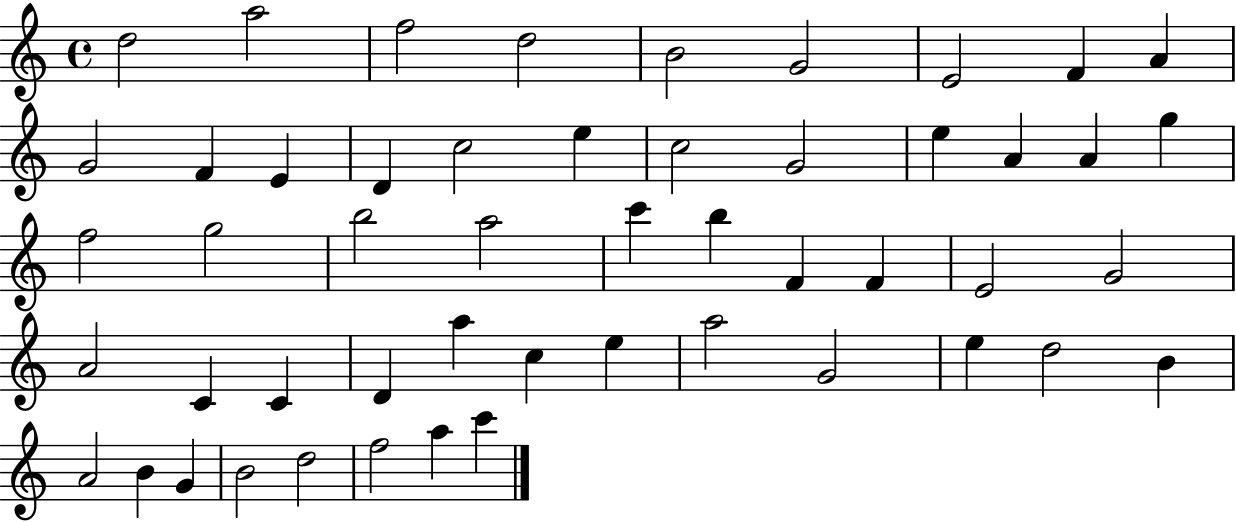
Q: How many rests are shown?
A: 0